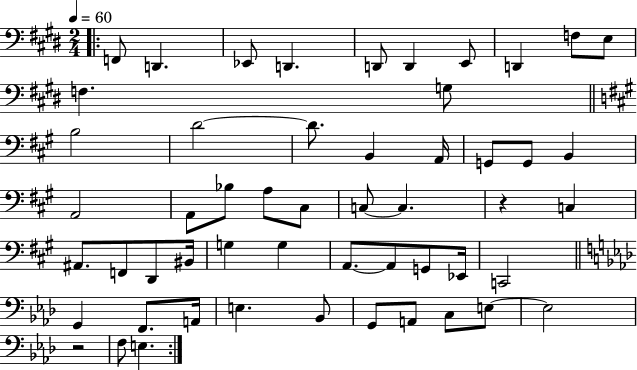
F2/e D2/q. Eb2/e D2/q. D2/e D2/q E2/e D2/q F3/e E3/e F3/q. G3/e B3/h D4/h D4/e. B2/q A2/s G2/e G2/e B2/q A2/h A2/e Bb3/e A3/e C#3/e C3/e C3/q. R/q C3/q A#2/e. F2/e D2/e B#2/s G3/q G3/q A2/e. A2/e G2/e Eb2/s C2/h G2/q F2/e. A2/s E3/q. Bb2/e G2/e A2/e C3/e E3/e E3/h R/h F3/e E3/q.